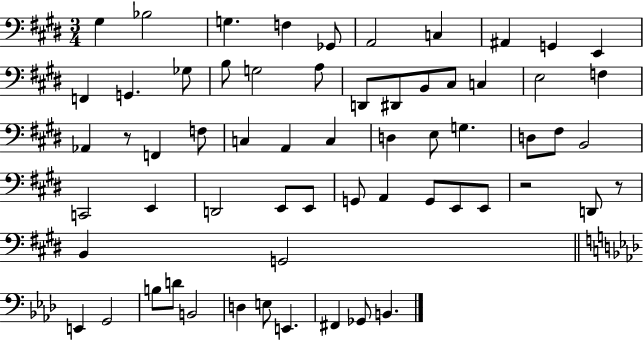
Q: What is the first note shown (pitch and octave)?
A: G#3